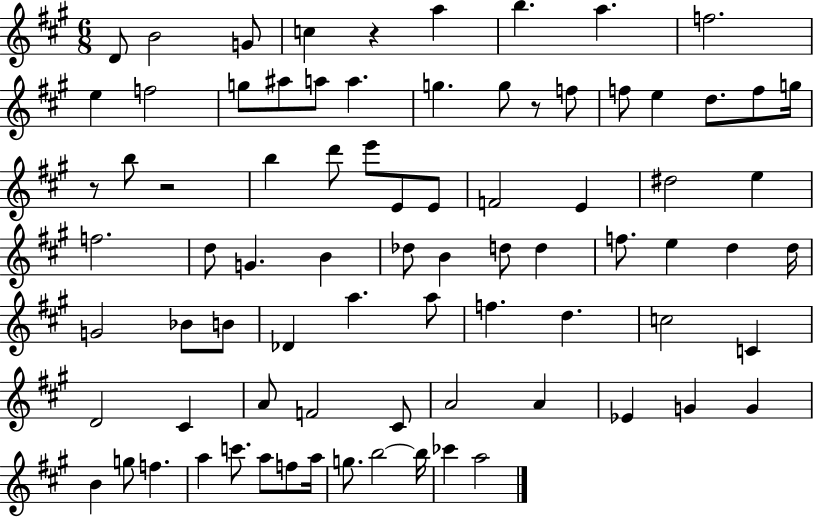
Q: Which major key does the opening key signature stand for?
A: A major